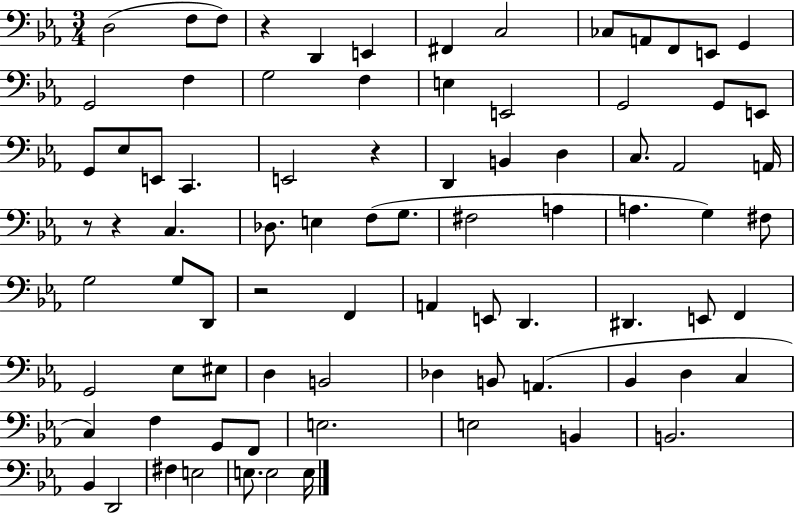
D3/h F3/e F3/e R/q D2/q E2/q F#2/q C3/h Cb3/e A2/e F2/e E2/e G2/q G2/h F3/q G3/h F3/q E3/q E2/h G2/h G2/e E2/e G2/e Eb3/e E2/e C2/q. E2/h R/q D2/q B2/q D3/q C3/e. Ab2/h A2/s R/e R/q C3/q. Db3/e. E3/q F3/e G3/e. F#3/h A3/q A3/q. G3/q F#3/e G3/h G3/e D2/e R/h F2/q A2/q E2/e D2/q. D#2/q. E2/e F2/q G2/h Eb3/e E#3/e D3/q B2/h Db3/q B2/e A2/q. Bb2/q D3/q C3/q C3/q F3/q G2/e F2/e E3/h. E3/h B2/q B2/h. Bb2/q D2/h F#3/q E3/h E3/e. E3/h E3/s